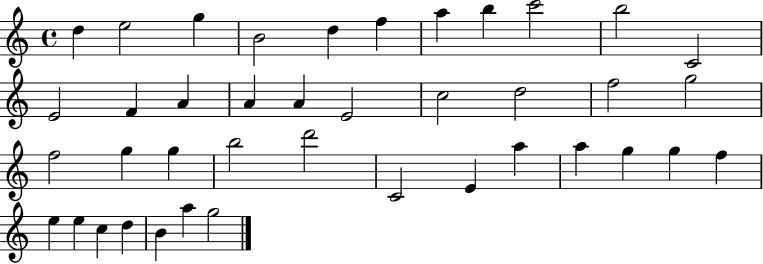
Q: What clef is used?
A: treble